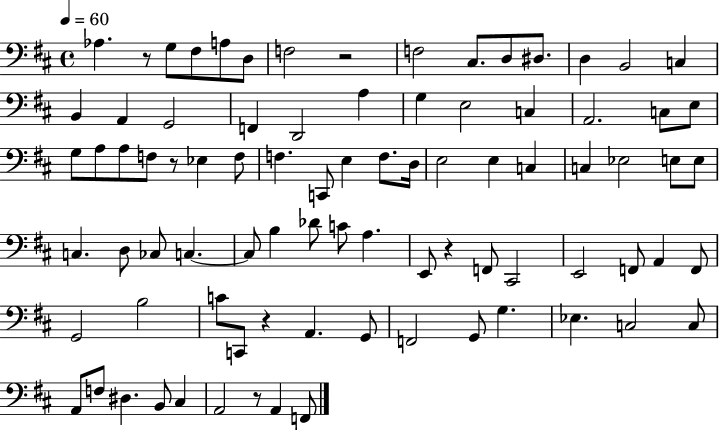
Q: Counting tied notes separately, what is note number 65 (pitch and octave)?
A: G2